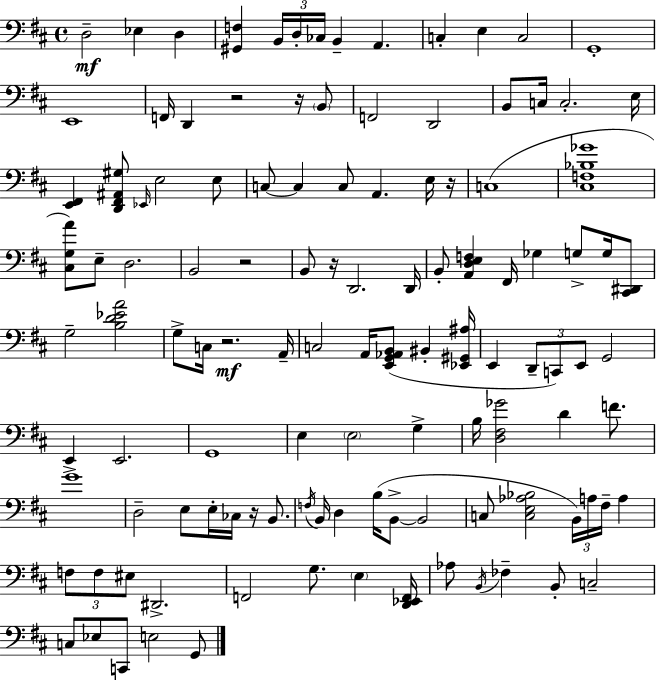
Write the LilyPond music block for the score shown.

{
  \clef bass
  \time 4/4
  \defaultTimeSignature
  \key d \major
  d2--\mf ees4 d4 | <gis, f>4 \tuplet 3/2 { b,16 d16-. ces16 } b,4-- a,4. | c4-. e4 c2 | g,1-. | \break e,1 | f,16 d,4 r2 r16 \parenthesize b,8 | f,2 d,2 | b,8 c16 c2.-. e16 | \break <e, fis,>4 <d, fis, ais, gis>8 \grace { ees,16 } e2 e8 | c8~ c4 c8 a,4. e16 r16 | c1( | <cis f bes ges'>1 | \break <cis g a'>8) e8-- d2. | b,2 r2 | b,8 r16 d,2. d,16 | b,8-. <a, d e f>4 fis,16 ges4 g8-> g16 <cis, dis,>8 | \break g2-- <b d' ees' a'>2 | g8-> c16 r2.\mf a,16-- | c2 a,16 <e, g, aes, b,>8( bis,4-. <ees, gis, ais>16 | e,4 \tuplet 3/2 { d,8-- c,8) e,8 } g,2 | \break e,4-> e,2. | g,1 | e4 \parenthesize e2 g4-> | b16 <d fis ges'>2 d'4 f'8. | \break g'1 | d2-- e8 e16-. ces16 r16 b,8. | \acciaccatura { f16 } b,16 d4 b16( b,8->~ b,2 | c8 <c e aes bes>2 \tuplet 3/2 { b,16) a16 fis16-- } a4 | \break \tuplet 3/2 { f8 f8 eis8 } dis,2.-> | f,2 g8. \parenthesize e4 <d, ees, f,>16 | aes8 \acciaccatura { b,16 } fes4-- b,8-. c2-- | c8 ees8 c,8 e2 g,8 | \break \bar "|."
}